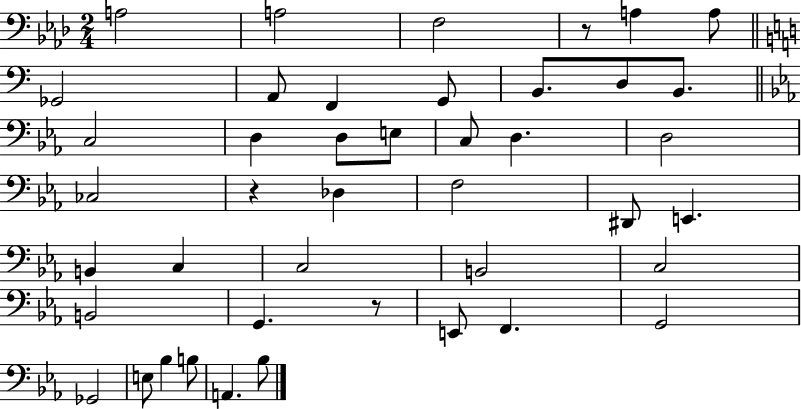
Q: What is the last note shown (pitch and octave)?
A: Bb3